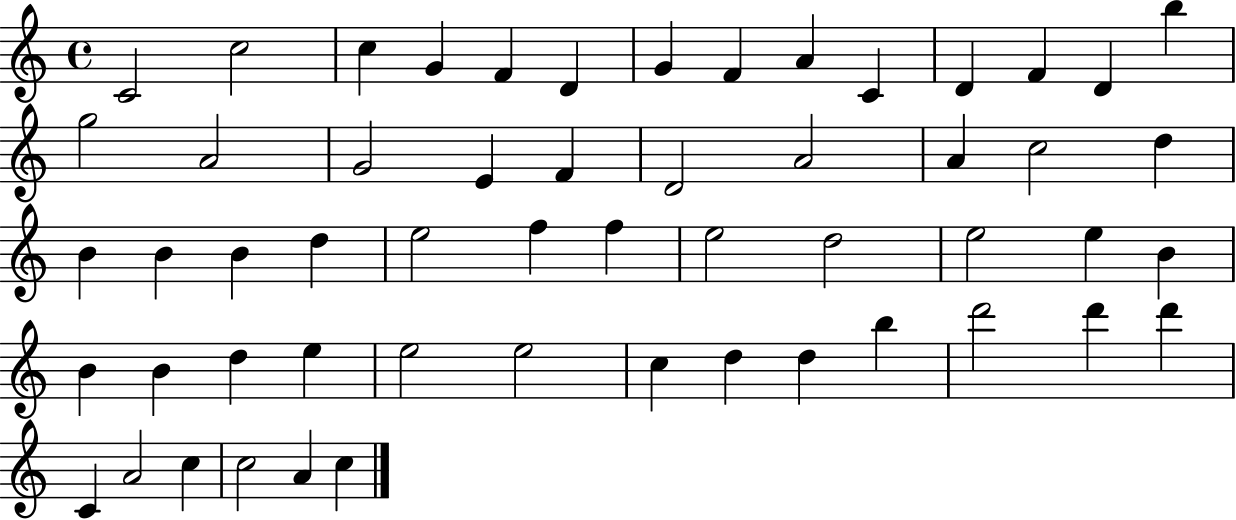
C4/h C5/h C5/q G4/q F4/q D4/q G4/q F4/q A4/q C4/q D4/q F4/q D4/q B5/q G5/h A4/h G4/h E4/q F4/q D4/h A4/h A4/q C5/h D5/q B4/q B4/q B4/q D5/q E5/h F5/q F5/q E5/h D5/h E5/h E5/q B4/q B4/q B4/q D5/q E5/q E5/h E5/h C5/q D5/q D5/q B5/q D6/h D6/q D6/q C4/q A4/h C5/q C5/h A4/q C5/q